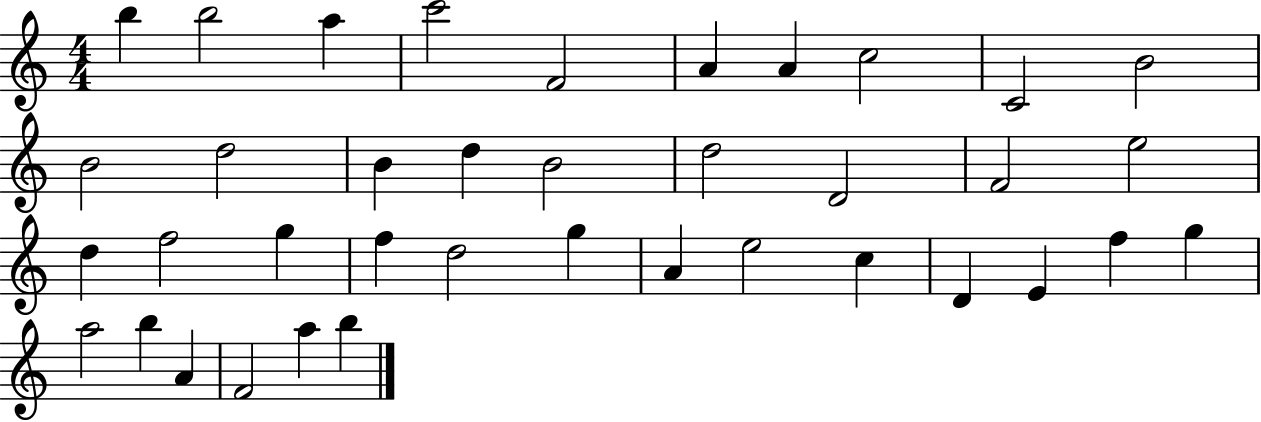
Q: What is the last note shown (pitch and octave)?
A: B5